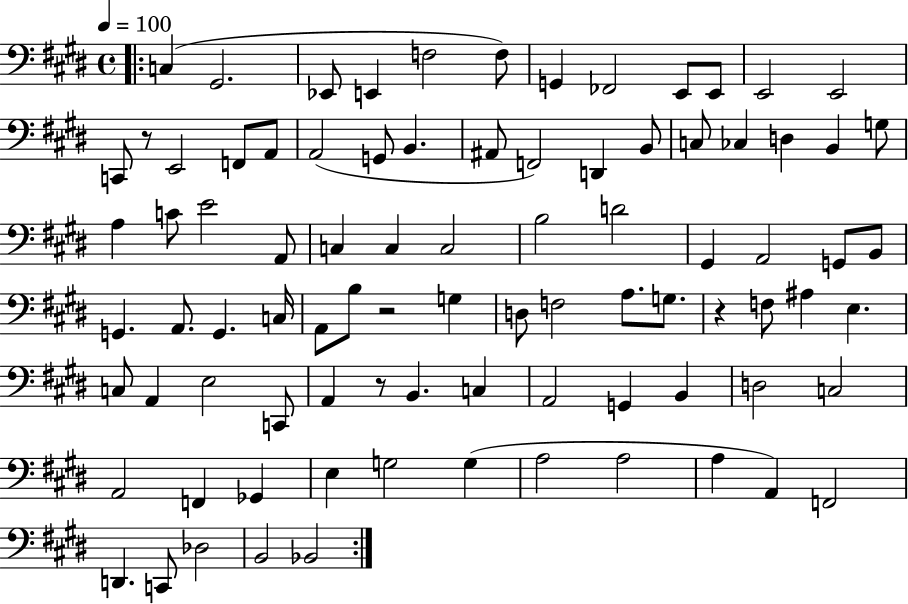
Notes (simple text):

C3/q G#2/h. Eb2/e E2/q F3/h F3/e G2/q Fb2/h E2/e E2/e E2/h E2/h C2/e R/e E2/h F2/e A2/e A2/h G2/e B2/q. A#2/e F2/h D2/q B2/e C3/e Cb3/q D3/q B2/q G3/e A3/q C4/e E4/h A2/e C3/q C3/q C3/h B3/h D4/h G#2/q A2/h G2/e B2/e G2/q. A2/e. G2/q. C3/s A2/e B3/e R/h G3/q D3/e F3/h A3/e. G3/e. R/q F3/e A#3/q E3/q. C3/e A2/q E3/h C2/e A2/q R/e B2/q. C3/q A2/h G2/q B2/q D3/h C3/h A2/h F2/q Gb2/q E3/q G3/h G3/q A3/h A3/h A3/q A2/q F2/h D2/q. C2/e Db3/h B2/h Bb2/h